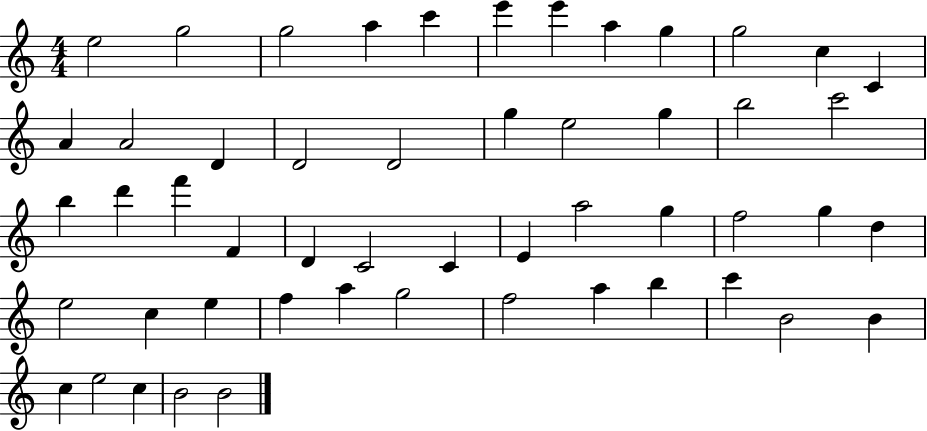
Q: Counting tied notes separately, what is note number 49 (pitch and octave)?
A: E5